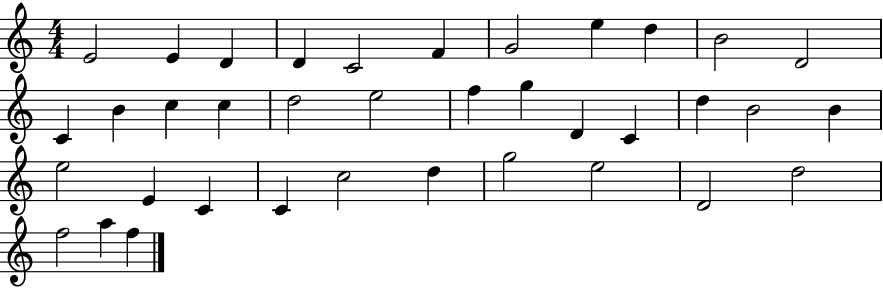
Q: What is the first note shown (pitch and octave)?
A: E4